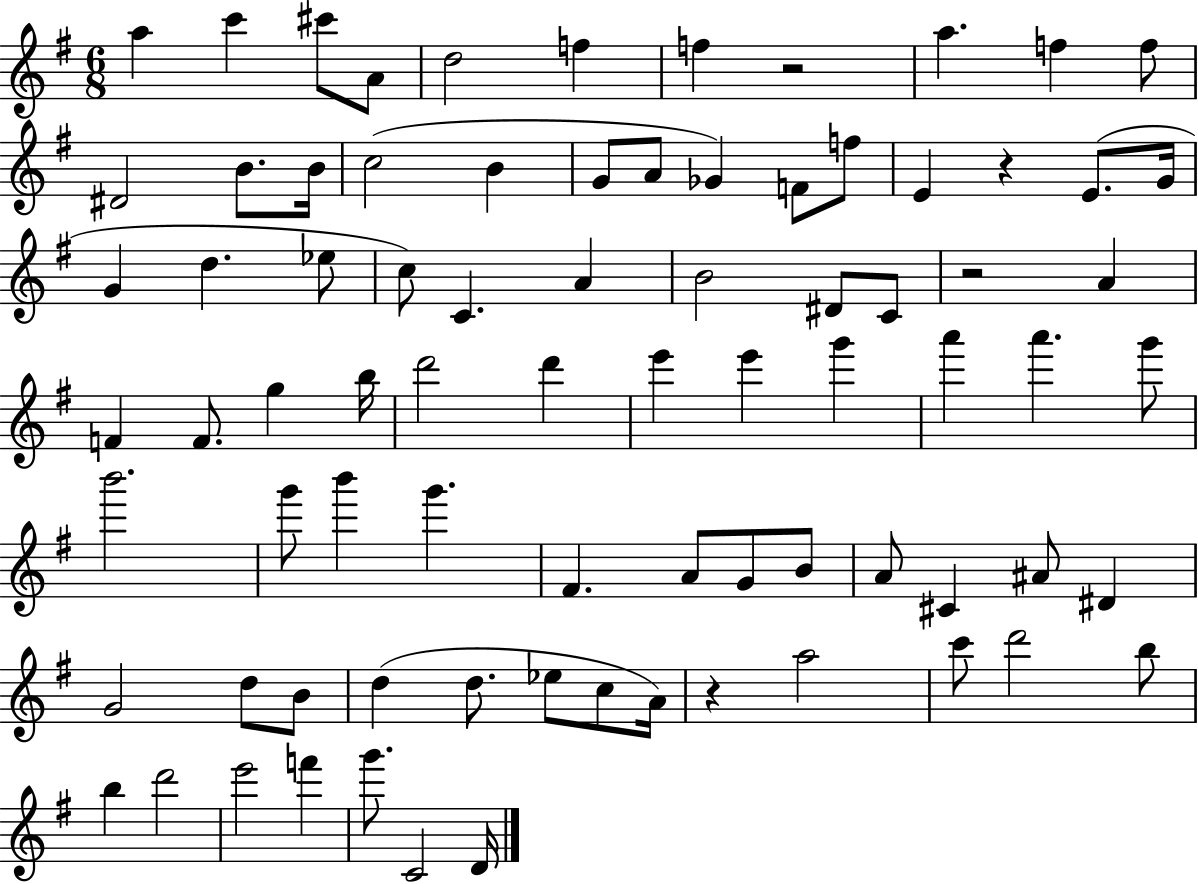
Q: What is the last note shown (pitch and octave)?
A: D4